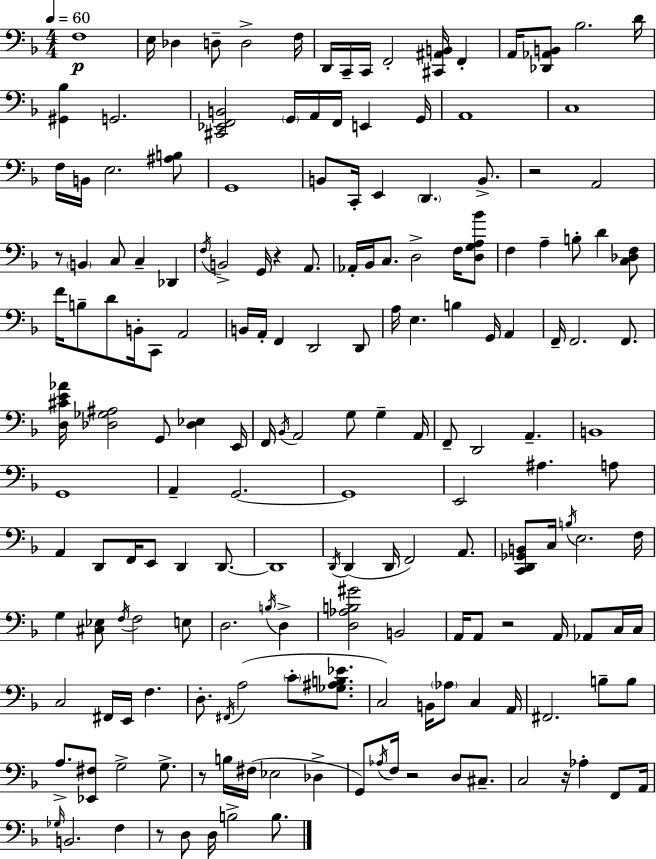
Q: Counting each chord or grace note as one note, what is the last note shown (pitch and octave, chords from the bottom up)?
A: B3